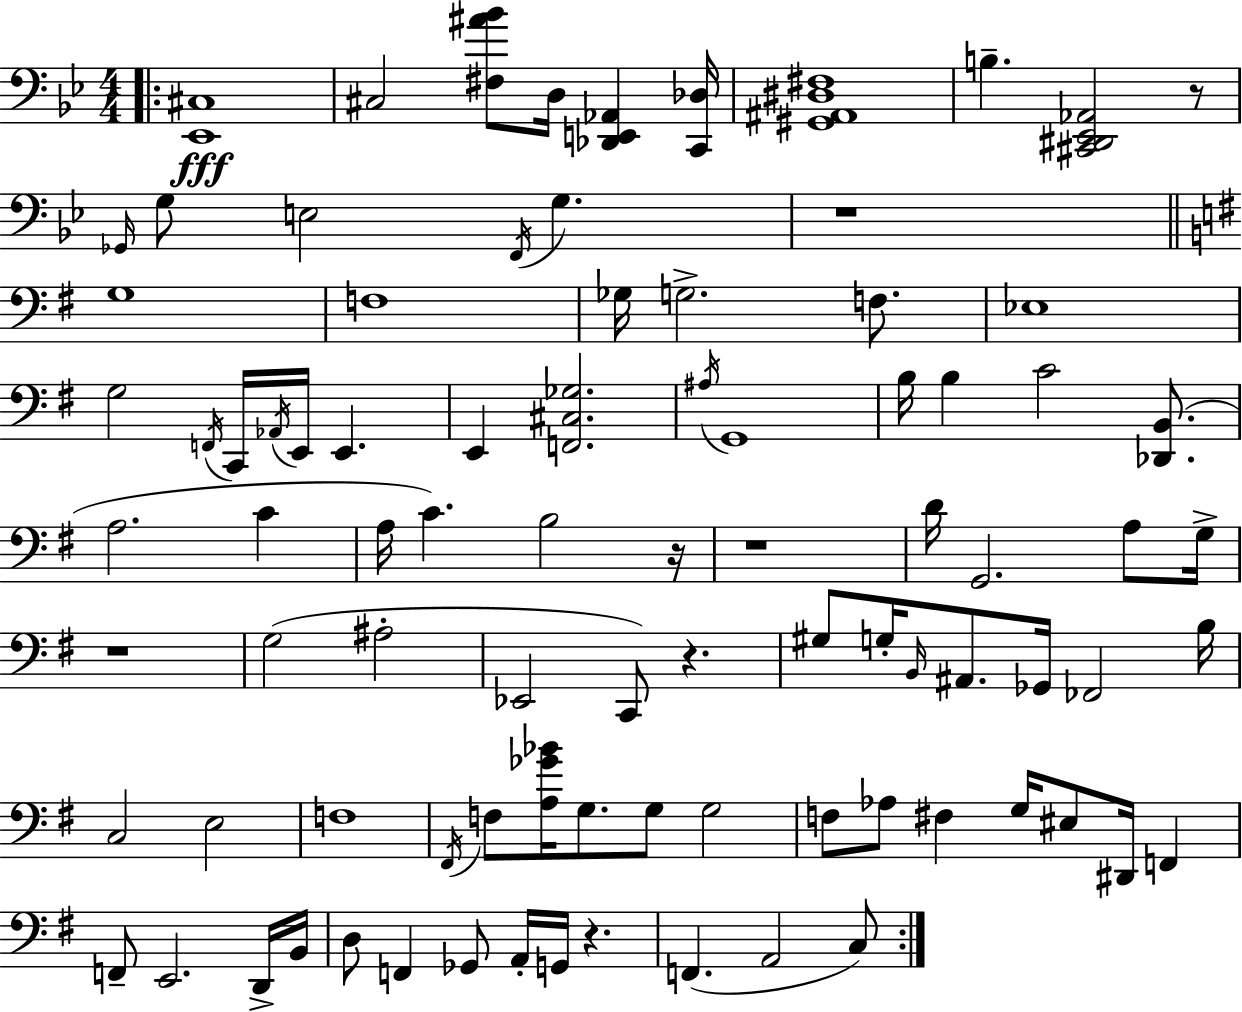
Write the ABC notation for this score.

X:1
T:
M:4/4
L:1/8
K:Bb clef=bass
|: !fff![E,,^C,]8 | ^C,4 [^F,^AB] D,/2 [_D,,=E,,_A,,]2 [=C,,_D,]/2 | [^G,,^A,,^D,^F,]8 | !tenuto!=B,3 [^C,,^D,,E,,_A,,]4 z |
{_G,,/2} =G, =E,4 {/F,,/2} =G,3 | z8 ||
K:Em clef=bass
G,8 | =F,8 | _G,/2 !accent!=G,6 =F,3/2 | _E,8 |
G,4 {/=F,,/2} C,,/2 {/_A,,/2} E,,/2 E,,3 | E,,2 [=F,,^C,_G,]6 | {/^A,/2} G,,8 | B,/2 B,2 C4 ([_D,,B,,]3/2 |
A,6 C2 | A,/2 C3) B,4 z/2 | z8 | D/2 G,,6 A, !accent!G,/2 |
z8 | (G,4 .^A,4 | _E,,4 C,,) z3 | ^G, .=G,/2 {B,,/2} ^A,,3/2 _G,,/2 _F,,4 B,/2 |
C,4 E,4 | =F,8 | {/F,,/2} =F, [A,_G_B]/2 =G,3/2 =G, =G,4 | =F, _A, ^F,2 G,/2 ^E, ^D,,/2 =F,,2 |
!tenuto!=F,, E,,6 !accent!D,,/2 B,,/2 | D, =F,,2 _G,, .A,,/2 =G,,/2 z3 | (=F,,3 A,,4 C,) :|